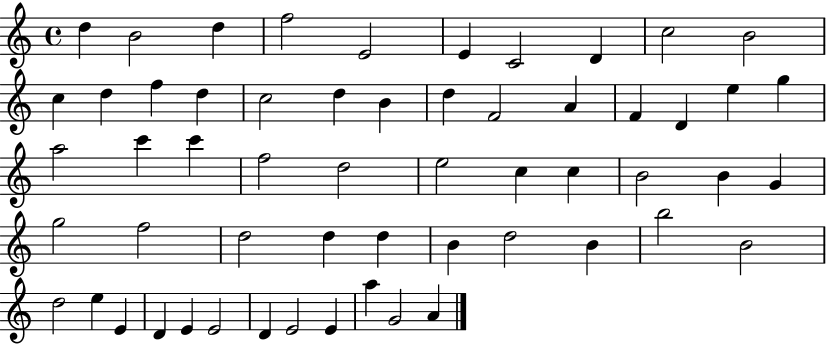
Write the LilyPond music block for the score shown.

{
  \clef treble
  \time 4/4
  \defaultTimeSignature
  \key c \major
  d''4 b'2 d''4 | f''2 e'2 | e'4 c'2 d'4 | c''2 b'2 | \break c''4 d''4 f''4 d''4 | c''2 d''4 b'4 | d''4 f'2 a'4 | f'4 d'4 e''4 g''4 | \break a''2 c'''4 c'''4 | f''2 d''2 | e''2 c''4 c''4 | b'2 b'4 g'4 | \break g''2 f''2 | d''2 d''4 d''4 | b'4 d''2 b'4 | b''2 b'2 | \break d''2 e''4 e'4 | d'4 e'4 e'2 | d'4 e'2 e'4 | a''4 g'2 a'4 | \break \bar "|."
}